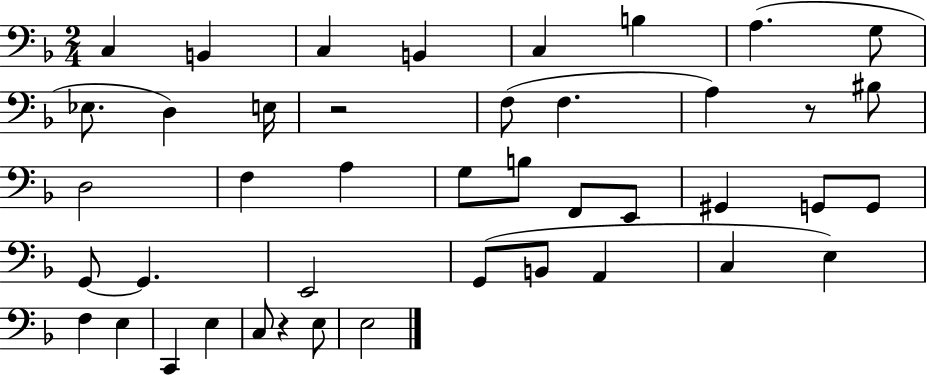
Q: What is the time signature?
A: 2/4